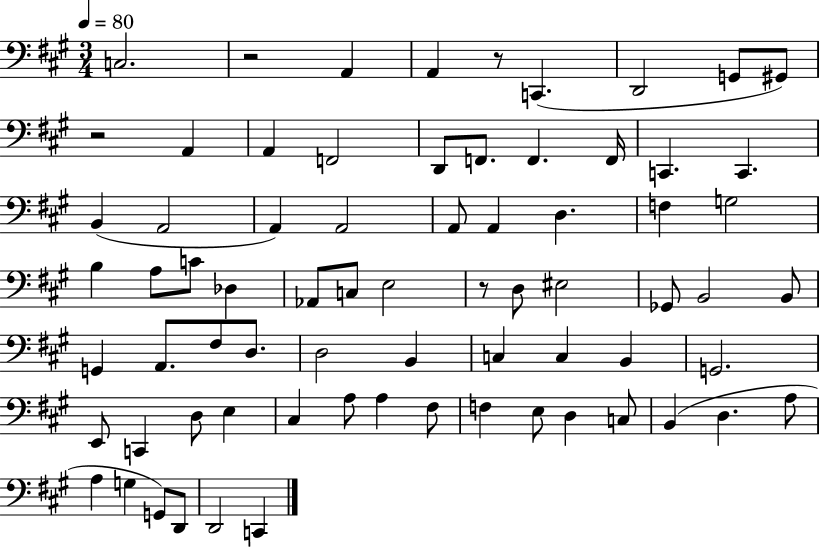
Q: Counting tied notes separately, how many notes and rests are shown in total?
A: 72